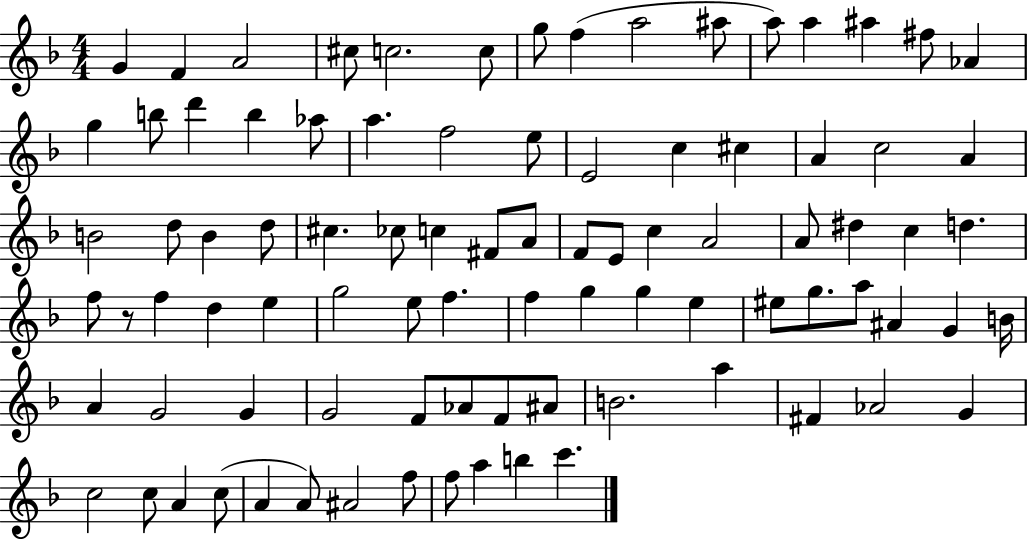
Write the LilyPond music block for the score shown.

{
  \clef treble
  \numericTimeSignature
  \time 4/4
  \key f \major
  g'4 f'4 a'2 | cis''8 c''2. c''8 | g''8 f''4( a''2 ais''8 | a''8) a''4 ais''4 fis''8 aes'4 | \break g''4 b''8 d'''4 b''4 aes''8 | a''4. f''2 e''8 | e'2 c''4 cis''4 | a'4 c''2 a'4 | \break b'2 d''8 b'4 d''8 | cis''4. ces''8 c''4 fis'8 a'8 | f'8 e'8 c''4 a'2 | a'8 dis''4 c''4 d''4. | \break f''8 r8 f''4 d''4 e''4 | g''2 e''8 f''4. | f''4 g''4 g''4 e''4 | eis''8 g''8. a''8 ais'4 g'4 b'16 | \break a'4 g'2 g'4 | g'2 f'8 aes'8 f'8 ais'8 | b'2. a''4 | fis'4 aes'2 g'4 | \break c''2 c''8 a'4 c''8( | a'4 a'8) ais'2 f''8 | f''8 a''4 b''4 c'''4. | \bar "|."
}